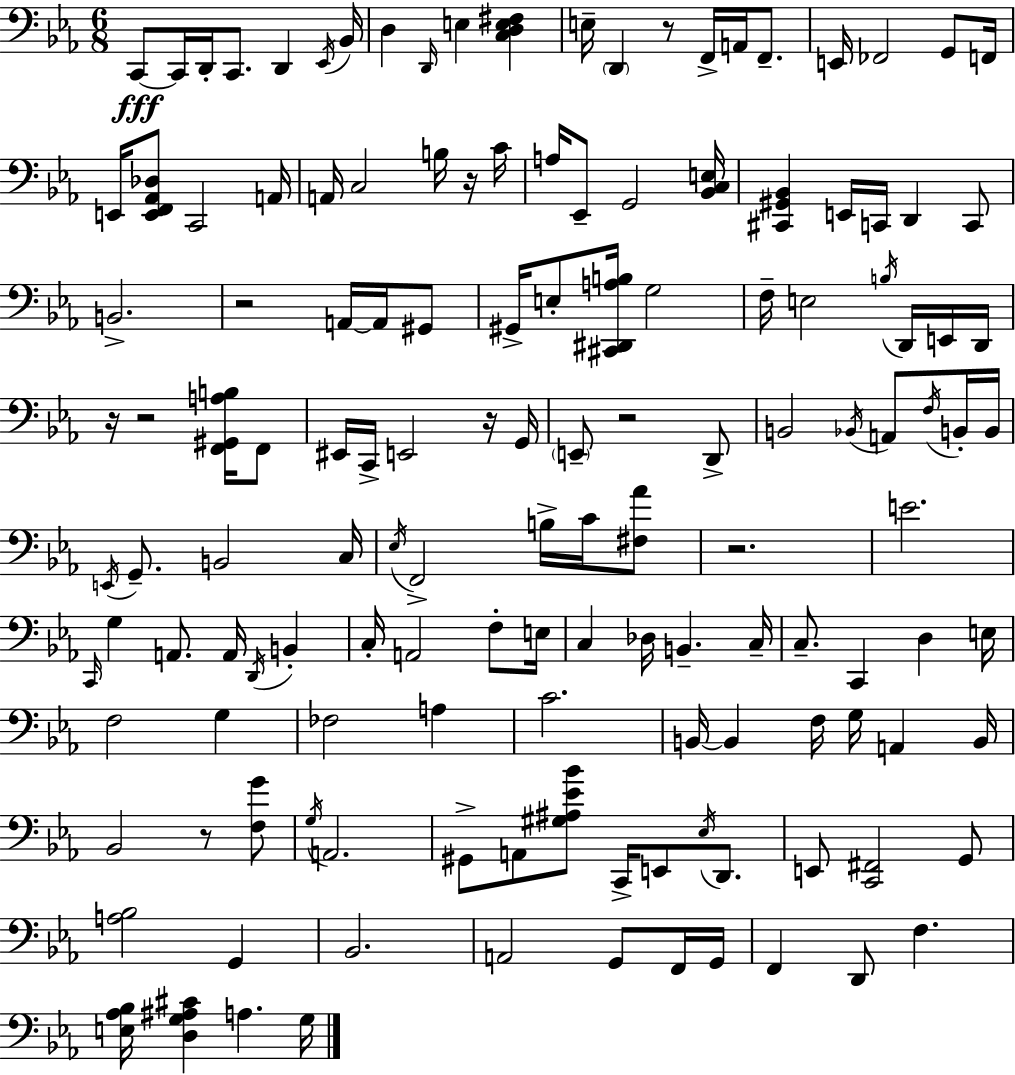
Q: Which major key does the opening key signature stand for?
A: Eb major